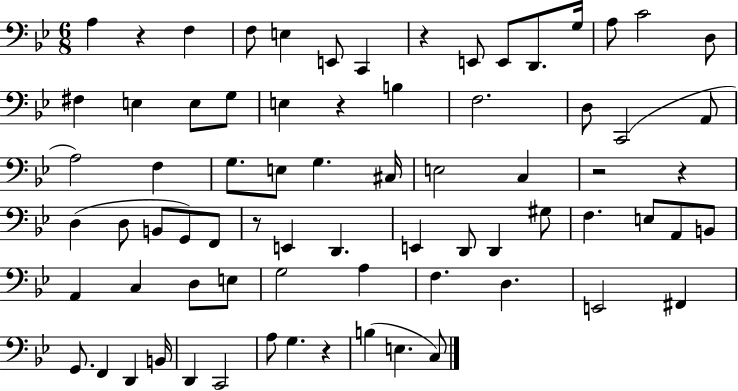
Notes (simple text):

A3/q R/q F3/q F3/e E3/q E2/e C2/q R/q E2/e E2/e D2/e. G3/s A3/e C4/h D3/e F#3/q E3/q E3/e G3/e E3/q R/q B3/q F3/h. D3/e C2/h A2/e A3/h F3/q G3/e. E3/e G3/q. C#3/s E3/h C3/q R/h R/q D3/q D3/e B2/e G2/e F2/e R/e E2/q D2/q. E2/q D2/e D2/q G#3/e F3/q. E3/e A2/e B2/e A2/q C3/q D3/e E3/e G3/h A3/q F3/q. D3/q. E2/h F#2/q G2/e. F2/q D2/q B2/s D2/q C2/h A3/e G3/q. R/q B3/q E3/q. C3/e